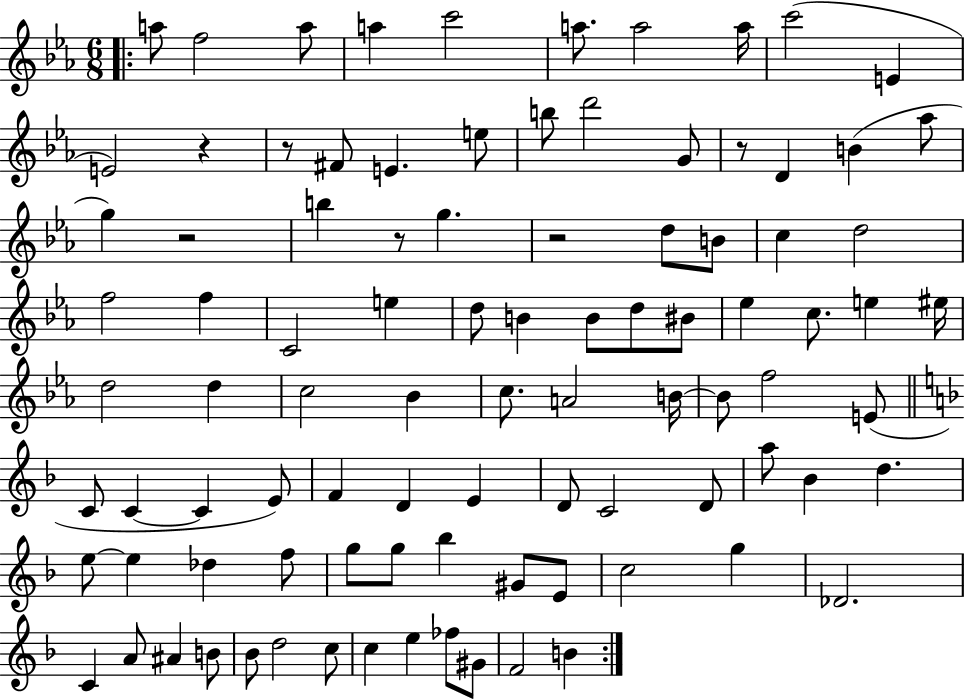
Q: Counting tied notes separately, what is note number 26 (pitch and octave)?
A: C5